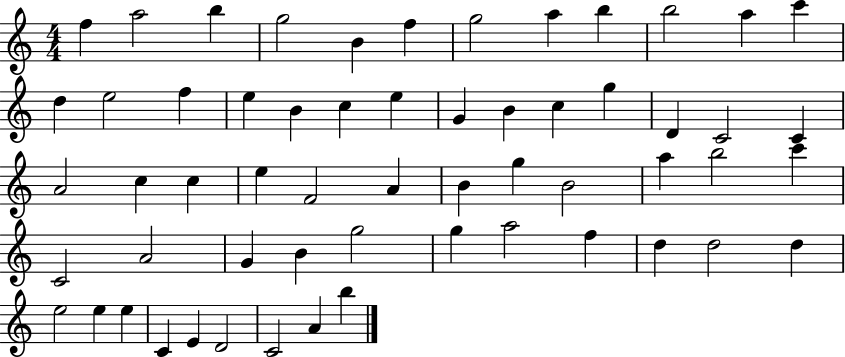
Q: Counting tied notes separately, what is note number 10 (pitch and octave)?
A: B5